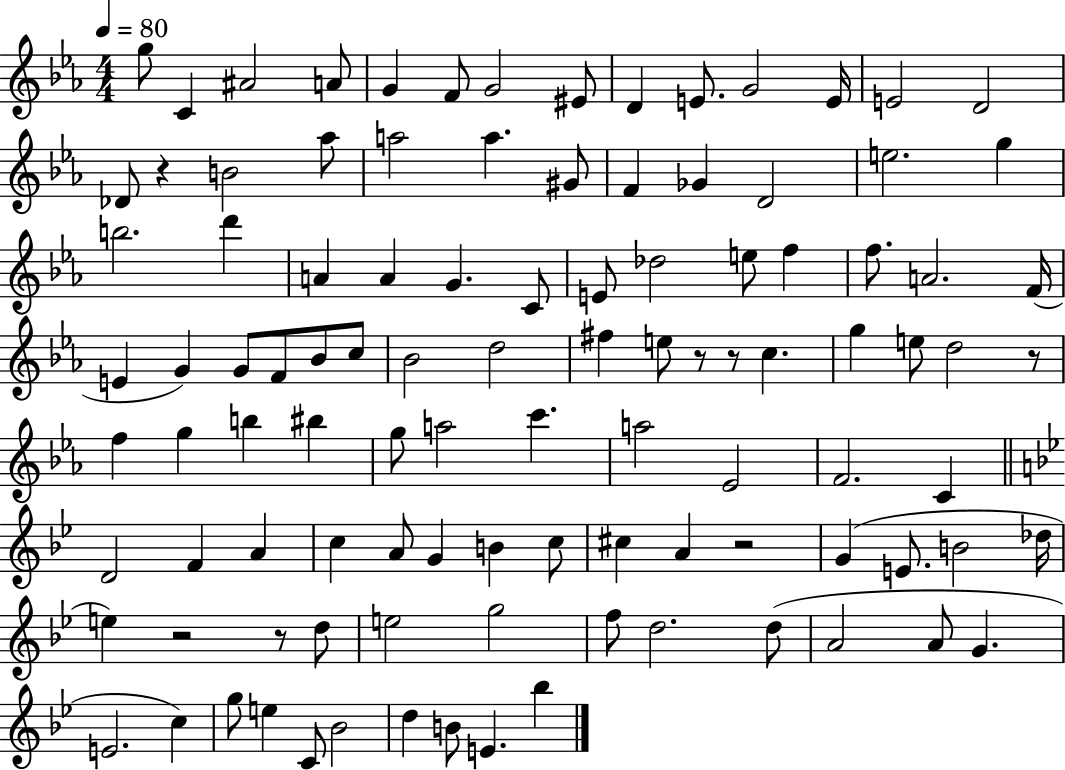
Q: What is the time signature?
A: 4/4